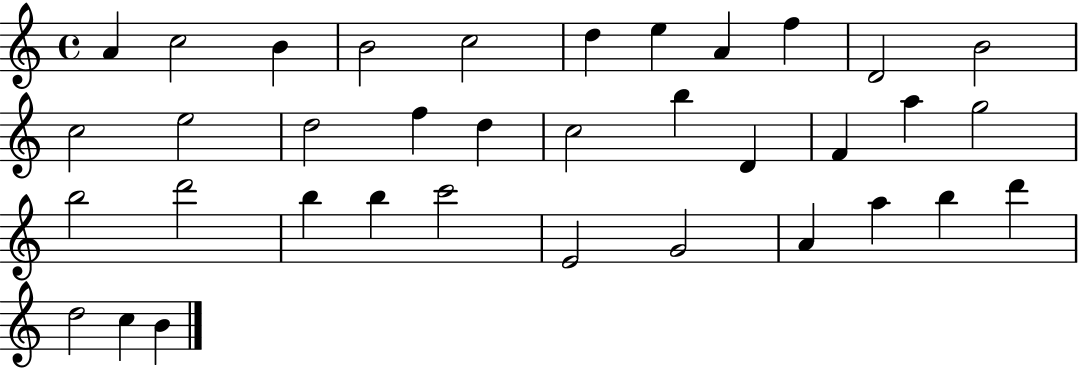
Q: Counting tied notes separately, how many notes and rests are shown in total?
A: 36